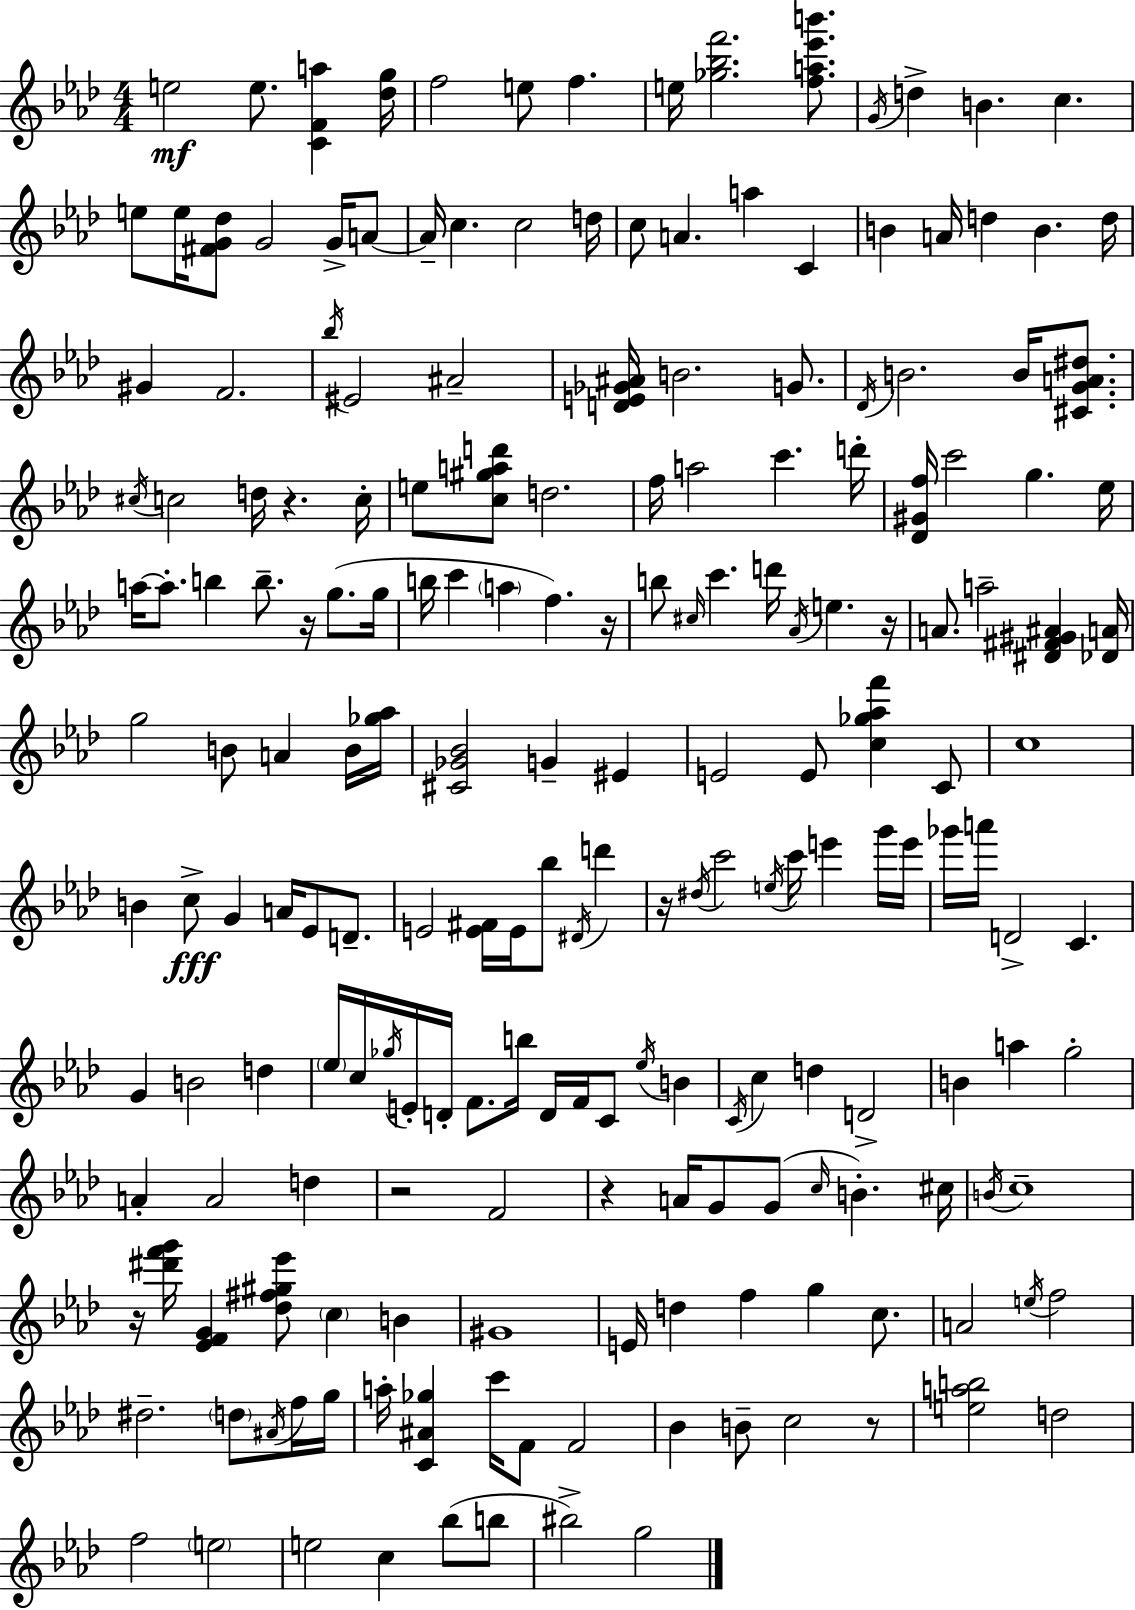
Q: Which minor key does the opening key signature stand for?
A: F minor